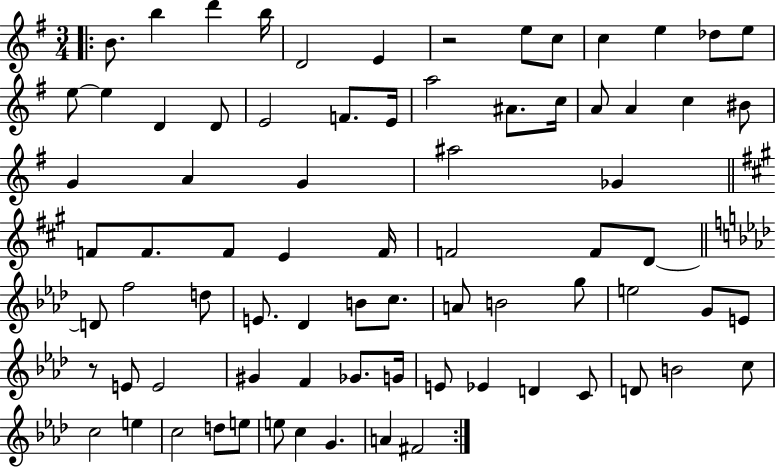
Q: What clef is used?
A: treble